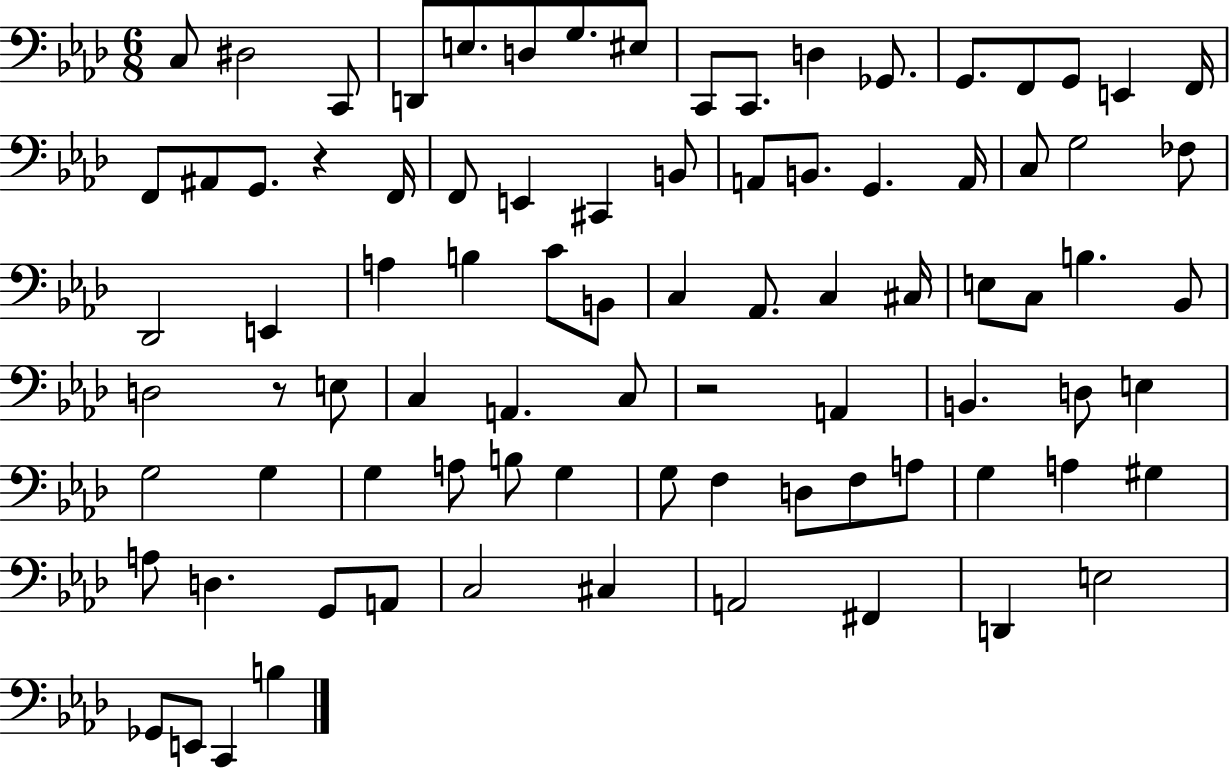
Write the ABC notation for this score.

X:1
T:
M:6/8
L:1/8
K:Ab clef=bass
C, ^D,4 C,, | =D,, =E,3/2 =D, G,3/2 ^E, | C,, C,,3/2 =D,2 _G,,3/2 | G,,3/2 F,, G,, =E,,2 F,,/2 |
F,, ^A,, G,,3/2 z2 F,,/2 | F,, =E,,2 ^C,,2 =B,, | =A,, =B,,3/2 G,,3 =A,,/2 | C, G,4 _F, |
D,,4 =E,,2 | =A,2 =B,2 C =B,, | C,2 A,,3/2 C,2 ^C,/2 | =E, C, =B,3 _B,, |
=D,4 z =E, | C,2 =A,,3 C, | z4 =A,,2 | =B,,3 =D, =E,2 |
G,4 G,2 | G,2 =A, =B, G,2 | G, F,2 =D, F, =A, | G,2 =A,2 ^G,2 |
=A, =D,3 G,, =A,, | C,4 ^C,2 | =A,,4 ^F,,2 | =D,,2 =E,4 |
_G,, =E,, C,,2 =B,2 |]